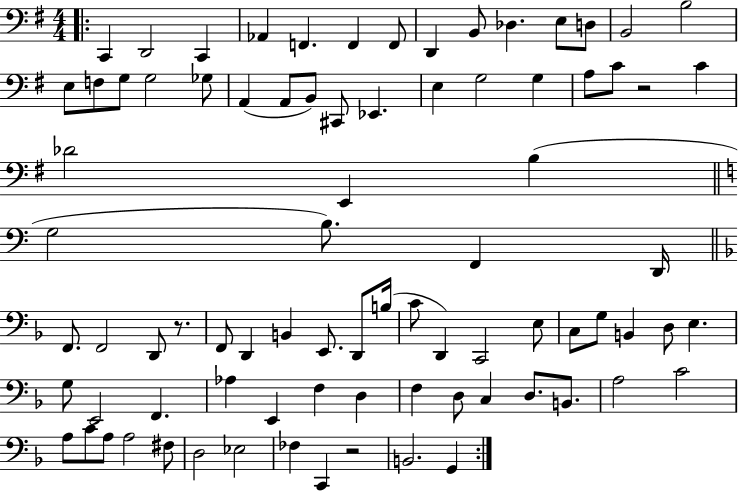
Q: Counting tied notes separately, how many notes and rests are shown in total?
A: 83